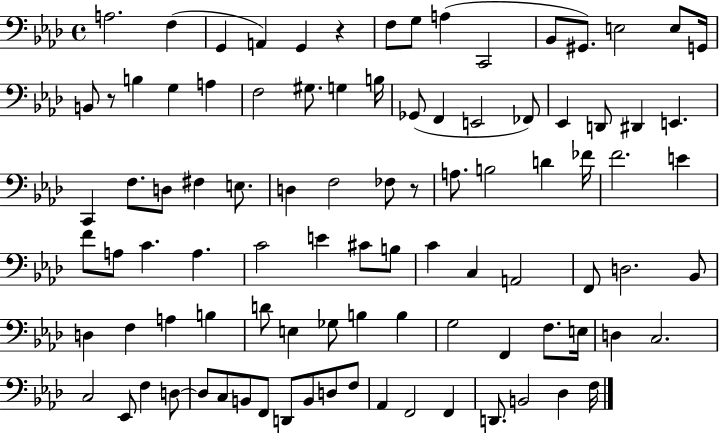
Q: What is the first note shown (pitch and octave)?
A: A3